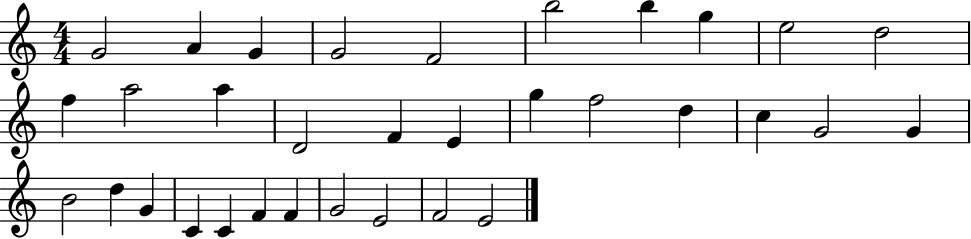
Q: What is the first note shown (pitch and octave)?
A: G4